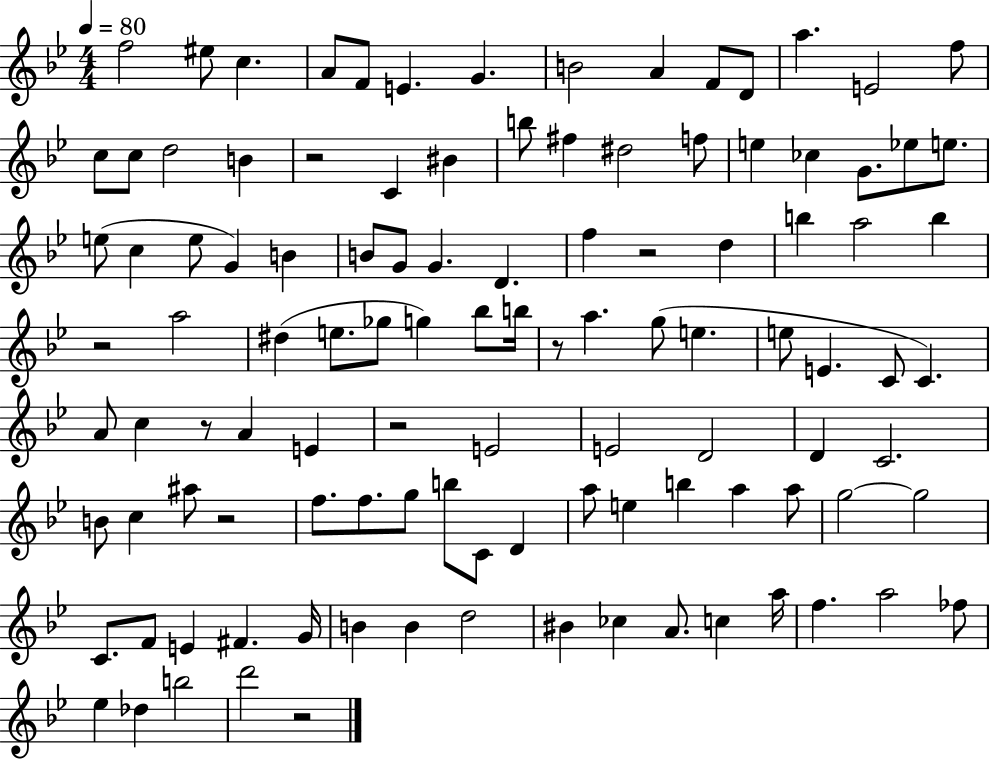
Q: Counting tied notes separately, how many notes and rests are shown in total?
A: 110